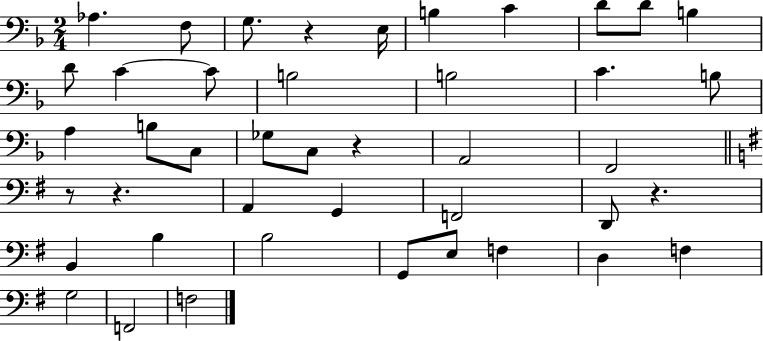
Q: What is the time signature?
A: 2/4